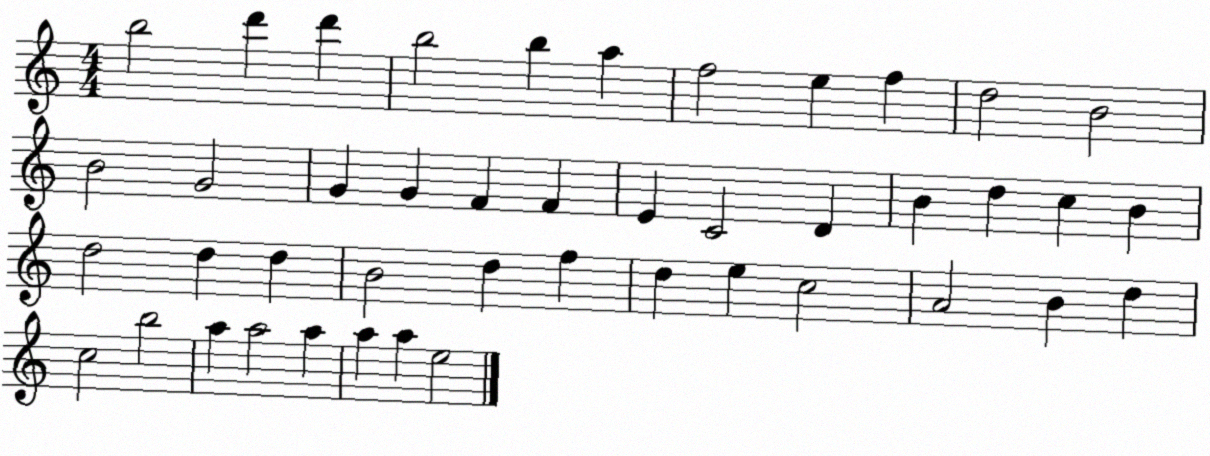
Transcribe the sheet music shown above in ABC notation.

X:1
T:
M:4/4
L:1/8
K:C
b4 d'2 d'2 | b4 b2 a2 | f4 e2 f2 | d4 B4 |
B4 G4 | G2 G2 F2 F2 | E2 C4 D2 | B2 d2 c2 B2 |
d4 d2 d2 | B4 d2 f2 | d2 e2 c4 | A4 B2 d2 |
c4 b4 | a2 a4 a2 | a2 a2 e4 |]